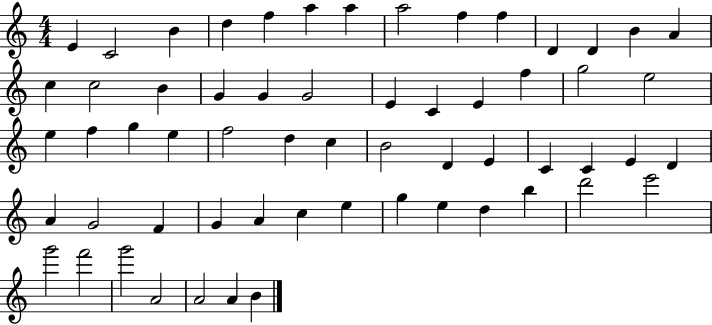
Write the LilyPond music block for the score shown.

{
  \clef treble
  \numericTimeSignature
  \time 4/4
  \key c \major
  e'4 c'2 b'4 | d''4 f''4 a''4 a''4 | a''2 f''4 f''4 | d'4 d'4 b'4 a'4 | \break c''4 c''2 b'4 | g'4 g'4 g'2 | e'4 c'4 e'4 f''4 | g''2 e''2 | \break e''4 f''4 g''4 e''4 | f''2 d''4 c''4 | b'2 d'4 e'4 | c'4 c'4 e'4 d'4 | \break a'4 g'2 f'4 | g'4 a'4 c''4 e''4 | g''4 e''4 d''4 b''4 | d'''2 e'''2 | \break g'''2 f'''2 | g'''2 a'2 | a'2 a'4 b'4 | \bar "|."
}